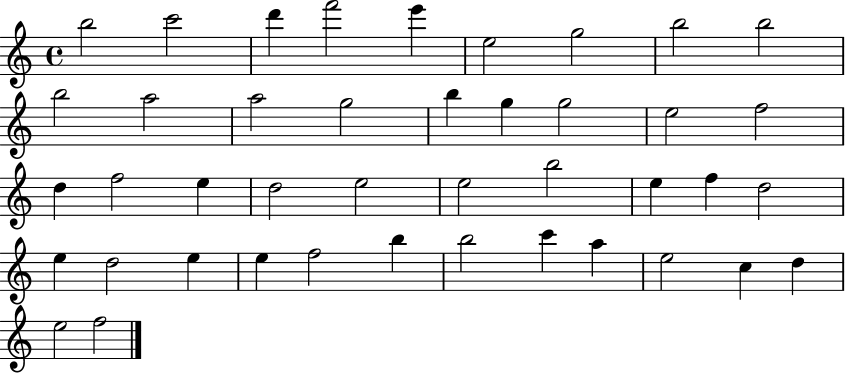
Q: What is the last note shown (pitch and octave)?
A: F5